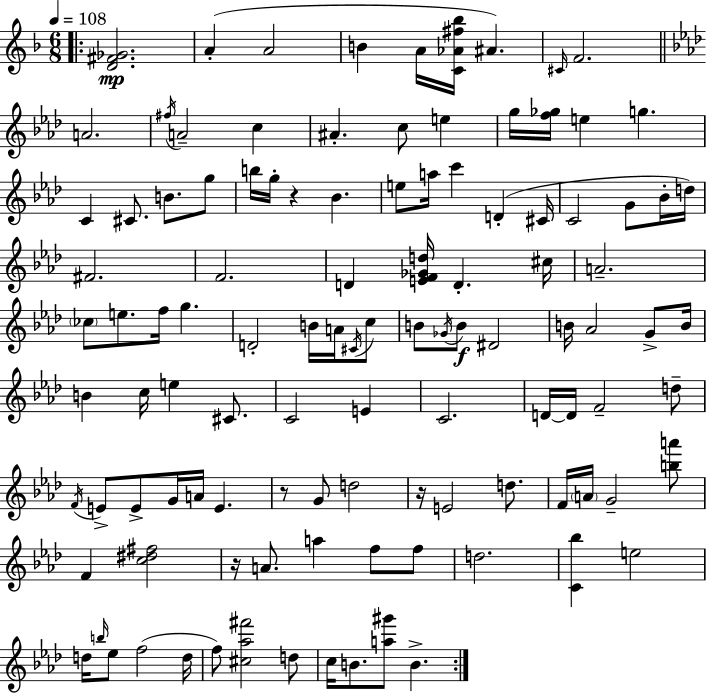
{
  \clef treble
  \numericTimeSignature
  \time 6/8
  \key f \major
  \tempo 4 = 108
  \repeat volta 2 { \bar ".|:" <d' fis' ges'>2.\mp | a'4-.( a'2 | b'4 a'16 <c' aes' fis'' bes''>16 ais'4.) | \grace { cis'16 } f'2. | \break \bar "||" \break \key aes \major a'2. | \acciaccatura { fis''16 } a'2-- c''4 | ais'4.-. c''8 e''4 | g''16 <f'' ges''>16 e''4 g''4. | \break c'4 cis'8. b'8. g''8 | b''16 g''16-. r4 bes'4. | e''8 a''16 c'''4 d'4-.( cis'16 | c'2 g'8 bes'16-. d''16) | \break fis'2. | f'2. | d'4 <e' f' ges' d''>16 d'4.-. cis''16 | a'2.-- | \break \parenthesize ces''8 e''8. f''16 g''4. | d'2-. b'16 a'16 \acciaccatura { cis'16 } c''8 | b'8 \acciaccatura { ges'16 } b'8\f dis'2 | b'16 aes'2 g'8-> b'16 | \break b'4 c''16 e''4 cis'8. | c'2 e'4 | c'2. | d'16~ d'16 f'2-- d''8-- | \break \acciaccatura { f'16 } e'8-> e'8-> g'16 a'16 e'4. | r8 g'8 d''2 | r16 e'2 d''8. | f'16 \parenthesize a'16 g'2-- <b'' a'''>8 | \break f'4 <c'' dis'' fis''>2 | r16 a'8. a''4 f''8 f''8 | d''2. | <c' bes''>4 e''2 | \break d''16 \grace { b''16 } ees''8 f''2( d''16 | f''8) <cis'' aes'' fis'''>2 d''8 | c''16 b'8. <a'' gis'''>8 b'4.-> | }
}